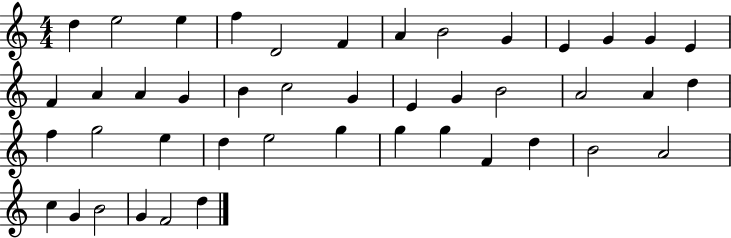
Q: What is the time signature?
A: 4/4